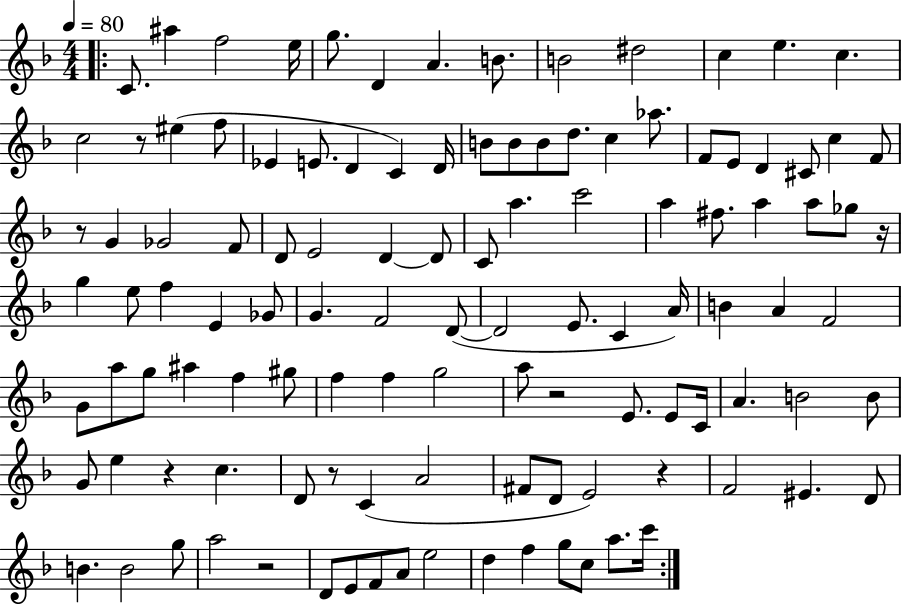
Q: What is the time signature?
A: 4/4